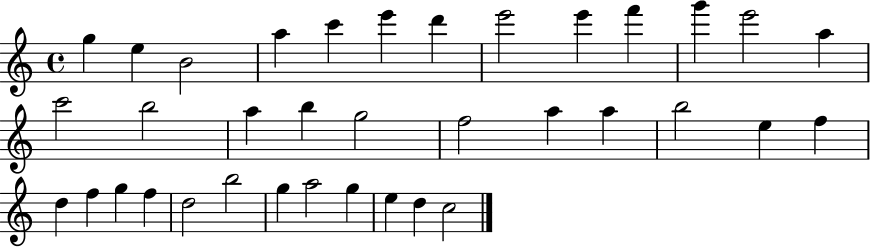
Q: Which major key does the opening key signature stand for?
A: C major